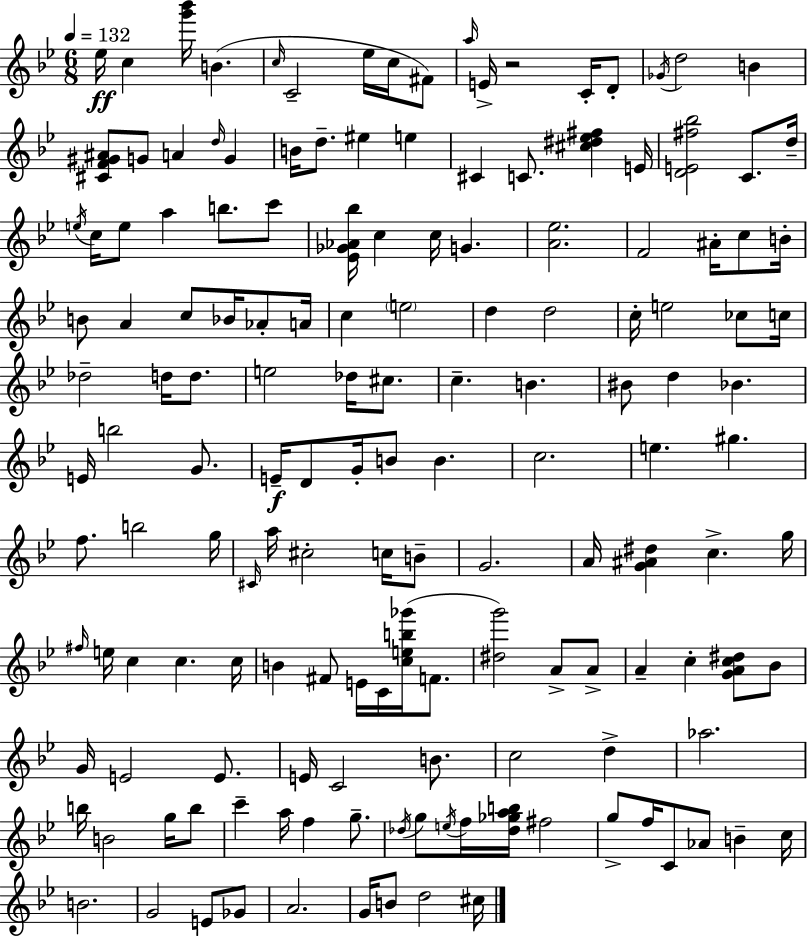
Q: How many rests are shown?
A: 1